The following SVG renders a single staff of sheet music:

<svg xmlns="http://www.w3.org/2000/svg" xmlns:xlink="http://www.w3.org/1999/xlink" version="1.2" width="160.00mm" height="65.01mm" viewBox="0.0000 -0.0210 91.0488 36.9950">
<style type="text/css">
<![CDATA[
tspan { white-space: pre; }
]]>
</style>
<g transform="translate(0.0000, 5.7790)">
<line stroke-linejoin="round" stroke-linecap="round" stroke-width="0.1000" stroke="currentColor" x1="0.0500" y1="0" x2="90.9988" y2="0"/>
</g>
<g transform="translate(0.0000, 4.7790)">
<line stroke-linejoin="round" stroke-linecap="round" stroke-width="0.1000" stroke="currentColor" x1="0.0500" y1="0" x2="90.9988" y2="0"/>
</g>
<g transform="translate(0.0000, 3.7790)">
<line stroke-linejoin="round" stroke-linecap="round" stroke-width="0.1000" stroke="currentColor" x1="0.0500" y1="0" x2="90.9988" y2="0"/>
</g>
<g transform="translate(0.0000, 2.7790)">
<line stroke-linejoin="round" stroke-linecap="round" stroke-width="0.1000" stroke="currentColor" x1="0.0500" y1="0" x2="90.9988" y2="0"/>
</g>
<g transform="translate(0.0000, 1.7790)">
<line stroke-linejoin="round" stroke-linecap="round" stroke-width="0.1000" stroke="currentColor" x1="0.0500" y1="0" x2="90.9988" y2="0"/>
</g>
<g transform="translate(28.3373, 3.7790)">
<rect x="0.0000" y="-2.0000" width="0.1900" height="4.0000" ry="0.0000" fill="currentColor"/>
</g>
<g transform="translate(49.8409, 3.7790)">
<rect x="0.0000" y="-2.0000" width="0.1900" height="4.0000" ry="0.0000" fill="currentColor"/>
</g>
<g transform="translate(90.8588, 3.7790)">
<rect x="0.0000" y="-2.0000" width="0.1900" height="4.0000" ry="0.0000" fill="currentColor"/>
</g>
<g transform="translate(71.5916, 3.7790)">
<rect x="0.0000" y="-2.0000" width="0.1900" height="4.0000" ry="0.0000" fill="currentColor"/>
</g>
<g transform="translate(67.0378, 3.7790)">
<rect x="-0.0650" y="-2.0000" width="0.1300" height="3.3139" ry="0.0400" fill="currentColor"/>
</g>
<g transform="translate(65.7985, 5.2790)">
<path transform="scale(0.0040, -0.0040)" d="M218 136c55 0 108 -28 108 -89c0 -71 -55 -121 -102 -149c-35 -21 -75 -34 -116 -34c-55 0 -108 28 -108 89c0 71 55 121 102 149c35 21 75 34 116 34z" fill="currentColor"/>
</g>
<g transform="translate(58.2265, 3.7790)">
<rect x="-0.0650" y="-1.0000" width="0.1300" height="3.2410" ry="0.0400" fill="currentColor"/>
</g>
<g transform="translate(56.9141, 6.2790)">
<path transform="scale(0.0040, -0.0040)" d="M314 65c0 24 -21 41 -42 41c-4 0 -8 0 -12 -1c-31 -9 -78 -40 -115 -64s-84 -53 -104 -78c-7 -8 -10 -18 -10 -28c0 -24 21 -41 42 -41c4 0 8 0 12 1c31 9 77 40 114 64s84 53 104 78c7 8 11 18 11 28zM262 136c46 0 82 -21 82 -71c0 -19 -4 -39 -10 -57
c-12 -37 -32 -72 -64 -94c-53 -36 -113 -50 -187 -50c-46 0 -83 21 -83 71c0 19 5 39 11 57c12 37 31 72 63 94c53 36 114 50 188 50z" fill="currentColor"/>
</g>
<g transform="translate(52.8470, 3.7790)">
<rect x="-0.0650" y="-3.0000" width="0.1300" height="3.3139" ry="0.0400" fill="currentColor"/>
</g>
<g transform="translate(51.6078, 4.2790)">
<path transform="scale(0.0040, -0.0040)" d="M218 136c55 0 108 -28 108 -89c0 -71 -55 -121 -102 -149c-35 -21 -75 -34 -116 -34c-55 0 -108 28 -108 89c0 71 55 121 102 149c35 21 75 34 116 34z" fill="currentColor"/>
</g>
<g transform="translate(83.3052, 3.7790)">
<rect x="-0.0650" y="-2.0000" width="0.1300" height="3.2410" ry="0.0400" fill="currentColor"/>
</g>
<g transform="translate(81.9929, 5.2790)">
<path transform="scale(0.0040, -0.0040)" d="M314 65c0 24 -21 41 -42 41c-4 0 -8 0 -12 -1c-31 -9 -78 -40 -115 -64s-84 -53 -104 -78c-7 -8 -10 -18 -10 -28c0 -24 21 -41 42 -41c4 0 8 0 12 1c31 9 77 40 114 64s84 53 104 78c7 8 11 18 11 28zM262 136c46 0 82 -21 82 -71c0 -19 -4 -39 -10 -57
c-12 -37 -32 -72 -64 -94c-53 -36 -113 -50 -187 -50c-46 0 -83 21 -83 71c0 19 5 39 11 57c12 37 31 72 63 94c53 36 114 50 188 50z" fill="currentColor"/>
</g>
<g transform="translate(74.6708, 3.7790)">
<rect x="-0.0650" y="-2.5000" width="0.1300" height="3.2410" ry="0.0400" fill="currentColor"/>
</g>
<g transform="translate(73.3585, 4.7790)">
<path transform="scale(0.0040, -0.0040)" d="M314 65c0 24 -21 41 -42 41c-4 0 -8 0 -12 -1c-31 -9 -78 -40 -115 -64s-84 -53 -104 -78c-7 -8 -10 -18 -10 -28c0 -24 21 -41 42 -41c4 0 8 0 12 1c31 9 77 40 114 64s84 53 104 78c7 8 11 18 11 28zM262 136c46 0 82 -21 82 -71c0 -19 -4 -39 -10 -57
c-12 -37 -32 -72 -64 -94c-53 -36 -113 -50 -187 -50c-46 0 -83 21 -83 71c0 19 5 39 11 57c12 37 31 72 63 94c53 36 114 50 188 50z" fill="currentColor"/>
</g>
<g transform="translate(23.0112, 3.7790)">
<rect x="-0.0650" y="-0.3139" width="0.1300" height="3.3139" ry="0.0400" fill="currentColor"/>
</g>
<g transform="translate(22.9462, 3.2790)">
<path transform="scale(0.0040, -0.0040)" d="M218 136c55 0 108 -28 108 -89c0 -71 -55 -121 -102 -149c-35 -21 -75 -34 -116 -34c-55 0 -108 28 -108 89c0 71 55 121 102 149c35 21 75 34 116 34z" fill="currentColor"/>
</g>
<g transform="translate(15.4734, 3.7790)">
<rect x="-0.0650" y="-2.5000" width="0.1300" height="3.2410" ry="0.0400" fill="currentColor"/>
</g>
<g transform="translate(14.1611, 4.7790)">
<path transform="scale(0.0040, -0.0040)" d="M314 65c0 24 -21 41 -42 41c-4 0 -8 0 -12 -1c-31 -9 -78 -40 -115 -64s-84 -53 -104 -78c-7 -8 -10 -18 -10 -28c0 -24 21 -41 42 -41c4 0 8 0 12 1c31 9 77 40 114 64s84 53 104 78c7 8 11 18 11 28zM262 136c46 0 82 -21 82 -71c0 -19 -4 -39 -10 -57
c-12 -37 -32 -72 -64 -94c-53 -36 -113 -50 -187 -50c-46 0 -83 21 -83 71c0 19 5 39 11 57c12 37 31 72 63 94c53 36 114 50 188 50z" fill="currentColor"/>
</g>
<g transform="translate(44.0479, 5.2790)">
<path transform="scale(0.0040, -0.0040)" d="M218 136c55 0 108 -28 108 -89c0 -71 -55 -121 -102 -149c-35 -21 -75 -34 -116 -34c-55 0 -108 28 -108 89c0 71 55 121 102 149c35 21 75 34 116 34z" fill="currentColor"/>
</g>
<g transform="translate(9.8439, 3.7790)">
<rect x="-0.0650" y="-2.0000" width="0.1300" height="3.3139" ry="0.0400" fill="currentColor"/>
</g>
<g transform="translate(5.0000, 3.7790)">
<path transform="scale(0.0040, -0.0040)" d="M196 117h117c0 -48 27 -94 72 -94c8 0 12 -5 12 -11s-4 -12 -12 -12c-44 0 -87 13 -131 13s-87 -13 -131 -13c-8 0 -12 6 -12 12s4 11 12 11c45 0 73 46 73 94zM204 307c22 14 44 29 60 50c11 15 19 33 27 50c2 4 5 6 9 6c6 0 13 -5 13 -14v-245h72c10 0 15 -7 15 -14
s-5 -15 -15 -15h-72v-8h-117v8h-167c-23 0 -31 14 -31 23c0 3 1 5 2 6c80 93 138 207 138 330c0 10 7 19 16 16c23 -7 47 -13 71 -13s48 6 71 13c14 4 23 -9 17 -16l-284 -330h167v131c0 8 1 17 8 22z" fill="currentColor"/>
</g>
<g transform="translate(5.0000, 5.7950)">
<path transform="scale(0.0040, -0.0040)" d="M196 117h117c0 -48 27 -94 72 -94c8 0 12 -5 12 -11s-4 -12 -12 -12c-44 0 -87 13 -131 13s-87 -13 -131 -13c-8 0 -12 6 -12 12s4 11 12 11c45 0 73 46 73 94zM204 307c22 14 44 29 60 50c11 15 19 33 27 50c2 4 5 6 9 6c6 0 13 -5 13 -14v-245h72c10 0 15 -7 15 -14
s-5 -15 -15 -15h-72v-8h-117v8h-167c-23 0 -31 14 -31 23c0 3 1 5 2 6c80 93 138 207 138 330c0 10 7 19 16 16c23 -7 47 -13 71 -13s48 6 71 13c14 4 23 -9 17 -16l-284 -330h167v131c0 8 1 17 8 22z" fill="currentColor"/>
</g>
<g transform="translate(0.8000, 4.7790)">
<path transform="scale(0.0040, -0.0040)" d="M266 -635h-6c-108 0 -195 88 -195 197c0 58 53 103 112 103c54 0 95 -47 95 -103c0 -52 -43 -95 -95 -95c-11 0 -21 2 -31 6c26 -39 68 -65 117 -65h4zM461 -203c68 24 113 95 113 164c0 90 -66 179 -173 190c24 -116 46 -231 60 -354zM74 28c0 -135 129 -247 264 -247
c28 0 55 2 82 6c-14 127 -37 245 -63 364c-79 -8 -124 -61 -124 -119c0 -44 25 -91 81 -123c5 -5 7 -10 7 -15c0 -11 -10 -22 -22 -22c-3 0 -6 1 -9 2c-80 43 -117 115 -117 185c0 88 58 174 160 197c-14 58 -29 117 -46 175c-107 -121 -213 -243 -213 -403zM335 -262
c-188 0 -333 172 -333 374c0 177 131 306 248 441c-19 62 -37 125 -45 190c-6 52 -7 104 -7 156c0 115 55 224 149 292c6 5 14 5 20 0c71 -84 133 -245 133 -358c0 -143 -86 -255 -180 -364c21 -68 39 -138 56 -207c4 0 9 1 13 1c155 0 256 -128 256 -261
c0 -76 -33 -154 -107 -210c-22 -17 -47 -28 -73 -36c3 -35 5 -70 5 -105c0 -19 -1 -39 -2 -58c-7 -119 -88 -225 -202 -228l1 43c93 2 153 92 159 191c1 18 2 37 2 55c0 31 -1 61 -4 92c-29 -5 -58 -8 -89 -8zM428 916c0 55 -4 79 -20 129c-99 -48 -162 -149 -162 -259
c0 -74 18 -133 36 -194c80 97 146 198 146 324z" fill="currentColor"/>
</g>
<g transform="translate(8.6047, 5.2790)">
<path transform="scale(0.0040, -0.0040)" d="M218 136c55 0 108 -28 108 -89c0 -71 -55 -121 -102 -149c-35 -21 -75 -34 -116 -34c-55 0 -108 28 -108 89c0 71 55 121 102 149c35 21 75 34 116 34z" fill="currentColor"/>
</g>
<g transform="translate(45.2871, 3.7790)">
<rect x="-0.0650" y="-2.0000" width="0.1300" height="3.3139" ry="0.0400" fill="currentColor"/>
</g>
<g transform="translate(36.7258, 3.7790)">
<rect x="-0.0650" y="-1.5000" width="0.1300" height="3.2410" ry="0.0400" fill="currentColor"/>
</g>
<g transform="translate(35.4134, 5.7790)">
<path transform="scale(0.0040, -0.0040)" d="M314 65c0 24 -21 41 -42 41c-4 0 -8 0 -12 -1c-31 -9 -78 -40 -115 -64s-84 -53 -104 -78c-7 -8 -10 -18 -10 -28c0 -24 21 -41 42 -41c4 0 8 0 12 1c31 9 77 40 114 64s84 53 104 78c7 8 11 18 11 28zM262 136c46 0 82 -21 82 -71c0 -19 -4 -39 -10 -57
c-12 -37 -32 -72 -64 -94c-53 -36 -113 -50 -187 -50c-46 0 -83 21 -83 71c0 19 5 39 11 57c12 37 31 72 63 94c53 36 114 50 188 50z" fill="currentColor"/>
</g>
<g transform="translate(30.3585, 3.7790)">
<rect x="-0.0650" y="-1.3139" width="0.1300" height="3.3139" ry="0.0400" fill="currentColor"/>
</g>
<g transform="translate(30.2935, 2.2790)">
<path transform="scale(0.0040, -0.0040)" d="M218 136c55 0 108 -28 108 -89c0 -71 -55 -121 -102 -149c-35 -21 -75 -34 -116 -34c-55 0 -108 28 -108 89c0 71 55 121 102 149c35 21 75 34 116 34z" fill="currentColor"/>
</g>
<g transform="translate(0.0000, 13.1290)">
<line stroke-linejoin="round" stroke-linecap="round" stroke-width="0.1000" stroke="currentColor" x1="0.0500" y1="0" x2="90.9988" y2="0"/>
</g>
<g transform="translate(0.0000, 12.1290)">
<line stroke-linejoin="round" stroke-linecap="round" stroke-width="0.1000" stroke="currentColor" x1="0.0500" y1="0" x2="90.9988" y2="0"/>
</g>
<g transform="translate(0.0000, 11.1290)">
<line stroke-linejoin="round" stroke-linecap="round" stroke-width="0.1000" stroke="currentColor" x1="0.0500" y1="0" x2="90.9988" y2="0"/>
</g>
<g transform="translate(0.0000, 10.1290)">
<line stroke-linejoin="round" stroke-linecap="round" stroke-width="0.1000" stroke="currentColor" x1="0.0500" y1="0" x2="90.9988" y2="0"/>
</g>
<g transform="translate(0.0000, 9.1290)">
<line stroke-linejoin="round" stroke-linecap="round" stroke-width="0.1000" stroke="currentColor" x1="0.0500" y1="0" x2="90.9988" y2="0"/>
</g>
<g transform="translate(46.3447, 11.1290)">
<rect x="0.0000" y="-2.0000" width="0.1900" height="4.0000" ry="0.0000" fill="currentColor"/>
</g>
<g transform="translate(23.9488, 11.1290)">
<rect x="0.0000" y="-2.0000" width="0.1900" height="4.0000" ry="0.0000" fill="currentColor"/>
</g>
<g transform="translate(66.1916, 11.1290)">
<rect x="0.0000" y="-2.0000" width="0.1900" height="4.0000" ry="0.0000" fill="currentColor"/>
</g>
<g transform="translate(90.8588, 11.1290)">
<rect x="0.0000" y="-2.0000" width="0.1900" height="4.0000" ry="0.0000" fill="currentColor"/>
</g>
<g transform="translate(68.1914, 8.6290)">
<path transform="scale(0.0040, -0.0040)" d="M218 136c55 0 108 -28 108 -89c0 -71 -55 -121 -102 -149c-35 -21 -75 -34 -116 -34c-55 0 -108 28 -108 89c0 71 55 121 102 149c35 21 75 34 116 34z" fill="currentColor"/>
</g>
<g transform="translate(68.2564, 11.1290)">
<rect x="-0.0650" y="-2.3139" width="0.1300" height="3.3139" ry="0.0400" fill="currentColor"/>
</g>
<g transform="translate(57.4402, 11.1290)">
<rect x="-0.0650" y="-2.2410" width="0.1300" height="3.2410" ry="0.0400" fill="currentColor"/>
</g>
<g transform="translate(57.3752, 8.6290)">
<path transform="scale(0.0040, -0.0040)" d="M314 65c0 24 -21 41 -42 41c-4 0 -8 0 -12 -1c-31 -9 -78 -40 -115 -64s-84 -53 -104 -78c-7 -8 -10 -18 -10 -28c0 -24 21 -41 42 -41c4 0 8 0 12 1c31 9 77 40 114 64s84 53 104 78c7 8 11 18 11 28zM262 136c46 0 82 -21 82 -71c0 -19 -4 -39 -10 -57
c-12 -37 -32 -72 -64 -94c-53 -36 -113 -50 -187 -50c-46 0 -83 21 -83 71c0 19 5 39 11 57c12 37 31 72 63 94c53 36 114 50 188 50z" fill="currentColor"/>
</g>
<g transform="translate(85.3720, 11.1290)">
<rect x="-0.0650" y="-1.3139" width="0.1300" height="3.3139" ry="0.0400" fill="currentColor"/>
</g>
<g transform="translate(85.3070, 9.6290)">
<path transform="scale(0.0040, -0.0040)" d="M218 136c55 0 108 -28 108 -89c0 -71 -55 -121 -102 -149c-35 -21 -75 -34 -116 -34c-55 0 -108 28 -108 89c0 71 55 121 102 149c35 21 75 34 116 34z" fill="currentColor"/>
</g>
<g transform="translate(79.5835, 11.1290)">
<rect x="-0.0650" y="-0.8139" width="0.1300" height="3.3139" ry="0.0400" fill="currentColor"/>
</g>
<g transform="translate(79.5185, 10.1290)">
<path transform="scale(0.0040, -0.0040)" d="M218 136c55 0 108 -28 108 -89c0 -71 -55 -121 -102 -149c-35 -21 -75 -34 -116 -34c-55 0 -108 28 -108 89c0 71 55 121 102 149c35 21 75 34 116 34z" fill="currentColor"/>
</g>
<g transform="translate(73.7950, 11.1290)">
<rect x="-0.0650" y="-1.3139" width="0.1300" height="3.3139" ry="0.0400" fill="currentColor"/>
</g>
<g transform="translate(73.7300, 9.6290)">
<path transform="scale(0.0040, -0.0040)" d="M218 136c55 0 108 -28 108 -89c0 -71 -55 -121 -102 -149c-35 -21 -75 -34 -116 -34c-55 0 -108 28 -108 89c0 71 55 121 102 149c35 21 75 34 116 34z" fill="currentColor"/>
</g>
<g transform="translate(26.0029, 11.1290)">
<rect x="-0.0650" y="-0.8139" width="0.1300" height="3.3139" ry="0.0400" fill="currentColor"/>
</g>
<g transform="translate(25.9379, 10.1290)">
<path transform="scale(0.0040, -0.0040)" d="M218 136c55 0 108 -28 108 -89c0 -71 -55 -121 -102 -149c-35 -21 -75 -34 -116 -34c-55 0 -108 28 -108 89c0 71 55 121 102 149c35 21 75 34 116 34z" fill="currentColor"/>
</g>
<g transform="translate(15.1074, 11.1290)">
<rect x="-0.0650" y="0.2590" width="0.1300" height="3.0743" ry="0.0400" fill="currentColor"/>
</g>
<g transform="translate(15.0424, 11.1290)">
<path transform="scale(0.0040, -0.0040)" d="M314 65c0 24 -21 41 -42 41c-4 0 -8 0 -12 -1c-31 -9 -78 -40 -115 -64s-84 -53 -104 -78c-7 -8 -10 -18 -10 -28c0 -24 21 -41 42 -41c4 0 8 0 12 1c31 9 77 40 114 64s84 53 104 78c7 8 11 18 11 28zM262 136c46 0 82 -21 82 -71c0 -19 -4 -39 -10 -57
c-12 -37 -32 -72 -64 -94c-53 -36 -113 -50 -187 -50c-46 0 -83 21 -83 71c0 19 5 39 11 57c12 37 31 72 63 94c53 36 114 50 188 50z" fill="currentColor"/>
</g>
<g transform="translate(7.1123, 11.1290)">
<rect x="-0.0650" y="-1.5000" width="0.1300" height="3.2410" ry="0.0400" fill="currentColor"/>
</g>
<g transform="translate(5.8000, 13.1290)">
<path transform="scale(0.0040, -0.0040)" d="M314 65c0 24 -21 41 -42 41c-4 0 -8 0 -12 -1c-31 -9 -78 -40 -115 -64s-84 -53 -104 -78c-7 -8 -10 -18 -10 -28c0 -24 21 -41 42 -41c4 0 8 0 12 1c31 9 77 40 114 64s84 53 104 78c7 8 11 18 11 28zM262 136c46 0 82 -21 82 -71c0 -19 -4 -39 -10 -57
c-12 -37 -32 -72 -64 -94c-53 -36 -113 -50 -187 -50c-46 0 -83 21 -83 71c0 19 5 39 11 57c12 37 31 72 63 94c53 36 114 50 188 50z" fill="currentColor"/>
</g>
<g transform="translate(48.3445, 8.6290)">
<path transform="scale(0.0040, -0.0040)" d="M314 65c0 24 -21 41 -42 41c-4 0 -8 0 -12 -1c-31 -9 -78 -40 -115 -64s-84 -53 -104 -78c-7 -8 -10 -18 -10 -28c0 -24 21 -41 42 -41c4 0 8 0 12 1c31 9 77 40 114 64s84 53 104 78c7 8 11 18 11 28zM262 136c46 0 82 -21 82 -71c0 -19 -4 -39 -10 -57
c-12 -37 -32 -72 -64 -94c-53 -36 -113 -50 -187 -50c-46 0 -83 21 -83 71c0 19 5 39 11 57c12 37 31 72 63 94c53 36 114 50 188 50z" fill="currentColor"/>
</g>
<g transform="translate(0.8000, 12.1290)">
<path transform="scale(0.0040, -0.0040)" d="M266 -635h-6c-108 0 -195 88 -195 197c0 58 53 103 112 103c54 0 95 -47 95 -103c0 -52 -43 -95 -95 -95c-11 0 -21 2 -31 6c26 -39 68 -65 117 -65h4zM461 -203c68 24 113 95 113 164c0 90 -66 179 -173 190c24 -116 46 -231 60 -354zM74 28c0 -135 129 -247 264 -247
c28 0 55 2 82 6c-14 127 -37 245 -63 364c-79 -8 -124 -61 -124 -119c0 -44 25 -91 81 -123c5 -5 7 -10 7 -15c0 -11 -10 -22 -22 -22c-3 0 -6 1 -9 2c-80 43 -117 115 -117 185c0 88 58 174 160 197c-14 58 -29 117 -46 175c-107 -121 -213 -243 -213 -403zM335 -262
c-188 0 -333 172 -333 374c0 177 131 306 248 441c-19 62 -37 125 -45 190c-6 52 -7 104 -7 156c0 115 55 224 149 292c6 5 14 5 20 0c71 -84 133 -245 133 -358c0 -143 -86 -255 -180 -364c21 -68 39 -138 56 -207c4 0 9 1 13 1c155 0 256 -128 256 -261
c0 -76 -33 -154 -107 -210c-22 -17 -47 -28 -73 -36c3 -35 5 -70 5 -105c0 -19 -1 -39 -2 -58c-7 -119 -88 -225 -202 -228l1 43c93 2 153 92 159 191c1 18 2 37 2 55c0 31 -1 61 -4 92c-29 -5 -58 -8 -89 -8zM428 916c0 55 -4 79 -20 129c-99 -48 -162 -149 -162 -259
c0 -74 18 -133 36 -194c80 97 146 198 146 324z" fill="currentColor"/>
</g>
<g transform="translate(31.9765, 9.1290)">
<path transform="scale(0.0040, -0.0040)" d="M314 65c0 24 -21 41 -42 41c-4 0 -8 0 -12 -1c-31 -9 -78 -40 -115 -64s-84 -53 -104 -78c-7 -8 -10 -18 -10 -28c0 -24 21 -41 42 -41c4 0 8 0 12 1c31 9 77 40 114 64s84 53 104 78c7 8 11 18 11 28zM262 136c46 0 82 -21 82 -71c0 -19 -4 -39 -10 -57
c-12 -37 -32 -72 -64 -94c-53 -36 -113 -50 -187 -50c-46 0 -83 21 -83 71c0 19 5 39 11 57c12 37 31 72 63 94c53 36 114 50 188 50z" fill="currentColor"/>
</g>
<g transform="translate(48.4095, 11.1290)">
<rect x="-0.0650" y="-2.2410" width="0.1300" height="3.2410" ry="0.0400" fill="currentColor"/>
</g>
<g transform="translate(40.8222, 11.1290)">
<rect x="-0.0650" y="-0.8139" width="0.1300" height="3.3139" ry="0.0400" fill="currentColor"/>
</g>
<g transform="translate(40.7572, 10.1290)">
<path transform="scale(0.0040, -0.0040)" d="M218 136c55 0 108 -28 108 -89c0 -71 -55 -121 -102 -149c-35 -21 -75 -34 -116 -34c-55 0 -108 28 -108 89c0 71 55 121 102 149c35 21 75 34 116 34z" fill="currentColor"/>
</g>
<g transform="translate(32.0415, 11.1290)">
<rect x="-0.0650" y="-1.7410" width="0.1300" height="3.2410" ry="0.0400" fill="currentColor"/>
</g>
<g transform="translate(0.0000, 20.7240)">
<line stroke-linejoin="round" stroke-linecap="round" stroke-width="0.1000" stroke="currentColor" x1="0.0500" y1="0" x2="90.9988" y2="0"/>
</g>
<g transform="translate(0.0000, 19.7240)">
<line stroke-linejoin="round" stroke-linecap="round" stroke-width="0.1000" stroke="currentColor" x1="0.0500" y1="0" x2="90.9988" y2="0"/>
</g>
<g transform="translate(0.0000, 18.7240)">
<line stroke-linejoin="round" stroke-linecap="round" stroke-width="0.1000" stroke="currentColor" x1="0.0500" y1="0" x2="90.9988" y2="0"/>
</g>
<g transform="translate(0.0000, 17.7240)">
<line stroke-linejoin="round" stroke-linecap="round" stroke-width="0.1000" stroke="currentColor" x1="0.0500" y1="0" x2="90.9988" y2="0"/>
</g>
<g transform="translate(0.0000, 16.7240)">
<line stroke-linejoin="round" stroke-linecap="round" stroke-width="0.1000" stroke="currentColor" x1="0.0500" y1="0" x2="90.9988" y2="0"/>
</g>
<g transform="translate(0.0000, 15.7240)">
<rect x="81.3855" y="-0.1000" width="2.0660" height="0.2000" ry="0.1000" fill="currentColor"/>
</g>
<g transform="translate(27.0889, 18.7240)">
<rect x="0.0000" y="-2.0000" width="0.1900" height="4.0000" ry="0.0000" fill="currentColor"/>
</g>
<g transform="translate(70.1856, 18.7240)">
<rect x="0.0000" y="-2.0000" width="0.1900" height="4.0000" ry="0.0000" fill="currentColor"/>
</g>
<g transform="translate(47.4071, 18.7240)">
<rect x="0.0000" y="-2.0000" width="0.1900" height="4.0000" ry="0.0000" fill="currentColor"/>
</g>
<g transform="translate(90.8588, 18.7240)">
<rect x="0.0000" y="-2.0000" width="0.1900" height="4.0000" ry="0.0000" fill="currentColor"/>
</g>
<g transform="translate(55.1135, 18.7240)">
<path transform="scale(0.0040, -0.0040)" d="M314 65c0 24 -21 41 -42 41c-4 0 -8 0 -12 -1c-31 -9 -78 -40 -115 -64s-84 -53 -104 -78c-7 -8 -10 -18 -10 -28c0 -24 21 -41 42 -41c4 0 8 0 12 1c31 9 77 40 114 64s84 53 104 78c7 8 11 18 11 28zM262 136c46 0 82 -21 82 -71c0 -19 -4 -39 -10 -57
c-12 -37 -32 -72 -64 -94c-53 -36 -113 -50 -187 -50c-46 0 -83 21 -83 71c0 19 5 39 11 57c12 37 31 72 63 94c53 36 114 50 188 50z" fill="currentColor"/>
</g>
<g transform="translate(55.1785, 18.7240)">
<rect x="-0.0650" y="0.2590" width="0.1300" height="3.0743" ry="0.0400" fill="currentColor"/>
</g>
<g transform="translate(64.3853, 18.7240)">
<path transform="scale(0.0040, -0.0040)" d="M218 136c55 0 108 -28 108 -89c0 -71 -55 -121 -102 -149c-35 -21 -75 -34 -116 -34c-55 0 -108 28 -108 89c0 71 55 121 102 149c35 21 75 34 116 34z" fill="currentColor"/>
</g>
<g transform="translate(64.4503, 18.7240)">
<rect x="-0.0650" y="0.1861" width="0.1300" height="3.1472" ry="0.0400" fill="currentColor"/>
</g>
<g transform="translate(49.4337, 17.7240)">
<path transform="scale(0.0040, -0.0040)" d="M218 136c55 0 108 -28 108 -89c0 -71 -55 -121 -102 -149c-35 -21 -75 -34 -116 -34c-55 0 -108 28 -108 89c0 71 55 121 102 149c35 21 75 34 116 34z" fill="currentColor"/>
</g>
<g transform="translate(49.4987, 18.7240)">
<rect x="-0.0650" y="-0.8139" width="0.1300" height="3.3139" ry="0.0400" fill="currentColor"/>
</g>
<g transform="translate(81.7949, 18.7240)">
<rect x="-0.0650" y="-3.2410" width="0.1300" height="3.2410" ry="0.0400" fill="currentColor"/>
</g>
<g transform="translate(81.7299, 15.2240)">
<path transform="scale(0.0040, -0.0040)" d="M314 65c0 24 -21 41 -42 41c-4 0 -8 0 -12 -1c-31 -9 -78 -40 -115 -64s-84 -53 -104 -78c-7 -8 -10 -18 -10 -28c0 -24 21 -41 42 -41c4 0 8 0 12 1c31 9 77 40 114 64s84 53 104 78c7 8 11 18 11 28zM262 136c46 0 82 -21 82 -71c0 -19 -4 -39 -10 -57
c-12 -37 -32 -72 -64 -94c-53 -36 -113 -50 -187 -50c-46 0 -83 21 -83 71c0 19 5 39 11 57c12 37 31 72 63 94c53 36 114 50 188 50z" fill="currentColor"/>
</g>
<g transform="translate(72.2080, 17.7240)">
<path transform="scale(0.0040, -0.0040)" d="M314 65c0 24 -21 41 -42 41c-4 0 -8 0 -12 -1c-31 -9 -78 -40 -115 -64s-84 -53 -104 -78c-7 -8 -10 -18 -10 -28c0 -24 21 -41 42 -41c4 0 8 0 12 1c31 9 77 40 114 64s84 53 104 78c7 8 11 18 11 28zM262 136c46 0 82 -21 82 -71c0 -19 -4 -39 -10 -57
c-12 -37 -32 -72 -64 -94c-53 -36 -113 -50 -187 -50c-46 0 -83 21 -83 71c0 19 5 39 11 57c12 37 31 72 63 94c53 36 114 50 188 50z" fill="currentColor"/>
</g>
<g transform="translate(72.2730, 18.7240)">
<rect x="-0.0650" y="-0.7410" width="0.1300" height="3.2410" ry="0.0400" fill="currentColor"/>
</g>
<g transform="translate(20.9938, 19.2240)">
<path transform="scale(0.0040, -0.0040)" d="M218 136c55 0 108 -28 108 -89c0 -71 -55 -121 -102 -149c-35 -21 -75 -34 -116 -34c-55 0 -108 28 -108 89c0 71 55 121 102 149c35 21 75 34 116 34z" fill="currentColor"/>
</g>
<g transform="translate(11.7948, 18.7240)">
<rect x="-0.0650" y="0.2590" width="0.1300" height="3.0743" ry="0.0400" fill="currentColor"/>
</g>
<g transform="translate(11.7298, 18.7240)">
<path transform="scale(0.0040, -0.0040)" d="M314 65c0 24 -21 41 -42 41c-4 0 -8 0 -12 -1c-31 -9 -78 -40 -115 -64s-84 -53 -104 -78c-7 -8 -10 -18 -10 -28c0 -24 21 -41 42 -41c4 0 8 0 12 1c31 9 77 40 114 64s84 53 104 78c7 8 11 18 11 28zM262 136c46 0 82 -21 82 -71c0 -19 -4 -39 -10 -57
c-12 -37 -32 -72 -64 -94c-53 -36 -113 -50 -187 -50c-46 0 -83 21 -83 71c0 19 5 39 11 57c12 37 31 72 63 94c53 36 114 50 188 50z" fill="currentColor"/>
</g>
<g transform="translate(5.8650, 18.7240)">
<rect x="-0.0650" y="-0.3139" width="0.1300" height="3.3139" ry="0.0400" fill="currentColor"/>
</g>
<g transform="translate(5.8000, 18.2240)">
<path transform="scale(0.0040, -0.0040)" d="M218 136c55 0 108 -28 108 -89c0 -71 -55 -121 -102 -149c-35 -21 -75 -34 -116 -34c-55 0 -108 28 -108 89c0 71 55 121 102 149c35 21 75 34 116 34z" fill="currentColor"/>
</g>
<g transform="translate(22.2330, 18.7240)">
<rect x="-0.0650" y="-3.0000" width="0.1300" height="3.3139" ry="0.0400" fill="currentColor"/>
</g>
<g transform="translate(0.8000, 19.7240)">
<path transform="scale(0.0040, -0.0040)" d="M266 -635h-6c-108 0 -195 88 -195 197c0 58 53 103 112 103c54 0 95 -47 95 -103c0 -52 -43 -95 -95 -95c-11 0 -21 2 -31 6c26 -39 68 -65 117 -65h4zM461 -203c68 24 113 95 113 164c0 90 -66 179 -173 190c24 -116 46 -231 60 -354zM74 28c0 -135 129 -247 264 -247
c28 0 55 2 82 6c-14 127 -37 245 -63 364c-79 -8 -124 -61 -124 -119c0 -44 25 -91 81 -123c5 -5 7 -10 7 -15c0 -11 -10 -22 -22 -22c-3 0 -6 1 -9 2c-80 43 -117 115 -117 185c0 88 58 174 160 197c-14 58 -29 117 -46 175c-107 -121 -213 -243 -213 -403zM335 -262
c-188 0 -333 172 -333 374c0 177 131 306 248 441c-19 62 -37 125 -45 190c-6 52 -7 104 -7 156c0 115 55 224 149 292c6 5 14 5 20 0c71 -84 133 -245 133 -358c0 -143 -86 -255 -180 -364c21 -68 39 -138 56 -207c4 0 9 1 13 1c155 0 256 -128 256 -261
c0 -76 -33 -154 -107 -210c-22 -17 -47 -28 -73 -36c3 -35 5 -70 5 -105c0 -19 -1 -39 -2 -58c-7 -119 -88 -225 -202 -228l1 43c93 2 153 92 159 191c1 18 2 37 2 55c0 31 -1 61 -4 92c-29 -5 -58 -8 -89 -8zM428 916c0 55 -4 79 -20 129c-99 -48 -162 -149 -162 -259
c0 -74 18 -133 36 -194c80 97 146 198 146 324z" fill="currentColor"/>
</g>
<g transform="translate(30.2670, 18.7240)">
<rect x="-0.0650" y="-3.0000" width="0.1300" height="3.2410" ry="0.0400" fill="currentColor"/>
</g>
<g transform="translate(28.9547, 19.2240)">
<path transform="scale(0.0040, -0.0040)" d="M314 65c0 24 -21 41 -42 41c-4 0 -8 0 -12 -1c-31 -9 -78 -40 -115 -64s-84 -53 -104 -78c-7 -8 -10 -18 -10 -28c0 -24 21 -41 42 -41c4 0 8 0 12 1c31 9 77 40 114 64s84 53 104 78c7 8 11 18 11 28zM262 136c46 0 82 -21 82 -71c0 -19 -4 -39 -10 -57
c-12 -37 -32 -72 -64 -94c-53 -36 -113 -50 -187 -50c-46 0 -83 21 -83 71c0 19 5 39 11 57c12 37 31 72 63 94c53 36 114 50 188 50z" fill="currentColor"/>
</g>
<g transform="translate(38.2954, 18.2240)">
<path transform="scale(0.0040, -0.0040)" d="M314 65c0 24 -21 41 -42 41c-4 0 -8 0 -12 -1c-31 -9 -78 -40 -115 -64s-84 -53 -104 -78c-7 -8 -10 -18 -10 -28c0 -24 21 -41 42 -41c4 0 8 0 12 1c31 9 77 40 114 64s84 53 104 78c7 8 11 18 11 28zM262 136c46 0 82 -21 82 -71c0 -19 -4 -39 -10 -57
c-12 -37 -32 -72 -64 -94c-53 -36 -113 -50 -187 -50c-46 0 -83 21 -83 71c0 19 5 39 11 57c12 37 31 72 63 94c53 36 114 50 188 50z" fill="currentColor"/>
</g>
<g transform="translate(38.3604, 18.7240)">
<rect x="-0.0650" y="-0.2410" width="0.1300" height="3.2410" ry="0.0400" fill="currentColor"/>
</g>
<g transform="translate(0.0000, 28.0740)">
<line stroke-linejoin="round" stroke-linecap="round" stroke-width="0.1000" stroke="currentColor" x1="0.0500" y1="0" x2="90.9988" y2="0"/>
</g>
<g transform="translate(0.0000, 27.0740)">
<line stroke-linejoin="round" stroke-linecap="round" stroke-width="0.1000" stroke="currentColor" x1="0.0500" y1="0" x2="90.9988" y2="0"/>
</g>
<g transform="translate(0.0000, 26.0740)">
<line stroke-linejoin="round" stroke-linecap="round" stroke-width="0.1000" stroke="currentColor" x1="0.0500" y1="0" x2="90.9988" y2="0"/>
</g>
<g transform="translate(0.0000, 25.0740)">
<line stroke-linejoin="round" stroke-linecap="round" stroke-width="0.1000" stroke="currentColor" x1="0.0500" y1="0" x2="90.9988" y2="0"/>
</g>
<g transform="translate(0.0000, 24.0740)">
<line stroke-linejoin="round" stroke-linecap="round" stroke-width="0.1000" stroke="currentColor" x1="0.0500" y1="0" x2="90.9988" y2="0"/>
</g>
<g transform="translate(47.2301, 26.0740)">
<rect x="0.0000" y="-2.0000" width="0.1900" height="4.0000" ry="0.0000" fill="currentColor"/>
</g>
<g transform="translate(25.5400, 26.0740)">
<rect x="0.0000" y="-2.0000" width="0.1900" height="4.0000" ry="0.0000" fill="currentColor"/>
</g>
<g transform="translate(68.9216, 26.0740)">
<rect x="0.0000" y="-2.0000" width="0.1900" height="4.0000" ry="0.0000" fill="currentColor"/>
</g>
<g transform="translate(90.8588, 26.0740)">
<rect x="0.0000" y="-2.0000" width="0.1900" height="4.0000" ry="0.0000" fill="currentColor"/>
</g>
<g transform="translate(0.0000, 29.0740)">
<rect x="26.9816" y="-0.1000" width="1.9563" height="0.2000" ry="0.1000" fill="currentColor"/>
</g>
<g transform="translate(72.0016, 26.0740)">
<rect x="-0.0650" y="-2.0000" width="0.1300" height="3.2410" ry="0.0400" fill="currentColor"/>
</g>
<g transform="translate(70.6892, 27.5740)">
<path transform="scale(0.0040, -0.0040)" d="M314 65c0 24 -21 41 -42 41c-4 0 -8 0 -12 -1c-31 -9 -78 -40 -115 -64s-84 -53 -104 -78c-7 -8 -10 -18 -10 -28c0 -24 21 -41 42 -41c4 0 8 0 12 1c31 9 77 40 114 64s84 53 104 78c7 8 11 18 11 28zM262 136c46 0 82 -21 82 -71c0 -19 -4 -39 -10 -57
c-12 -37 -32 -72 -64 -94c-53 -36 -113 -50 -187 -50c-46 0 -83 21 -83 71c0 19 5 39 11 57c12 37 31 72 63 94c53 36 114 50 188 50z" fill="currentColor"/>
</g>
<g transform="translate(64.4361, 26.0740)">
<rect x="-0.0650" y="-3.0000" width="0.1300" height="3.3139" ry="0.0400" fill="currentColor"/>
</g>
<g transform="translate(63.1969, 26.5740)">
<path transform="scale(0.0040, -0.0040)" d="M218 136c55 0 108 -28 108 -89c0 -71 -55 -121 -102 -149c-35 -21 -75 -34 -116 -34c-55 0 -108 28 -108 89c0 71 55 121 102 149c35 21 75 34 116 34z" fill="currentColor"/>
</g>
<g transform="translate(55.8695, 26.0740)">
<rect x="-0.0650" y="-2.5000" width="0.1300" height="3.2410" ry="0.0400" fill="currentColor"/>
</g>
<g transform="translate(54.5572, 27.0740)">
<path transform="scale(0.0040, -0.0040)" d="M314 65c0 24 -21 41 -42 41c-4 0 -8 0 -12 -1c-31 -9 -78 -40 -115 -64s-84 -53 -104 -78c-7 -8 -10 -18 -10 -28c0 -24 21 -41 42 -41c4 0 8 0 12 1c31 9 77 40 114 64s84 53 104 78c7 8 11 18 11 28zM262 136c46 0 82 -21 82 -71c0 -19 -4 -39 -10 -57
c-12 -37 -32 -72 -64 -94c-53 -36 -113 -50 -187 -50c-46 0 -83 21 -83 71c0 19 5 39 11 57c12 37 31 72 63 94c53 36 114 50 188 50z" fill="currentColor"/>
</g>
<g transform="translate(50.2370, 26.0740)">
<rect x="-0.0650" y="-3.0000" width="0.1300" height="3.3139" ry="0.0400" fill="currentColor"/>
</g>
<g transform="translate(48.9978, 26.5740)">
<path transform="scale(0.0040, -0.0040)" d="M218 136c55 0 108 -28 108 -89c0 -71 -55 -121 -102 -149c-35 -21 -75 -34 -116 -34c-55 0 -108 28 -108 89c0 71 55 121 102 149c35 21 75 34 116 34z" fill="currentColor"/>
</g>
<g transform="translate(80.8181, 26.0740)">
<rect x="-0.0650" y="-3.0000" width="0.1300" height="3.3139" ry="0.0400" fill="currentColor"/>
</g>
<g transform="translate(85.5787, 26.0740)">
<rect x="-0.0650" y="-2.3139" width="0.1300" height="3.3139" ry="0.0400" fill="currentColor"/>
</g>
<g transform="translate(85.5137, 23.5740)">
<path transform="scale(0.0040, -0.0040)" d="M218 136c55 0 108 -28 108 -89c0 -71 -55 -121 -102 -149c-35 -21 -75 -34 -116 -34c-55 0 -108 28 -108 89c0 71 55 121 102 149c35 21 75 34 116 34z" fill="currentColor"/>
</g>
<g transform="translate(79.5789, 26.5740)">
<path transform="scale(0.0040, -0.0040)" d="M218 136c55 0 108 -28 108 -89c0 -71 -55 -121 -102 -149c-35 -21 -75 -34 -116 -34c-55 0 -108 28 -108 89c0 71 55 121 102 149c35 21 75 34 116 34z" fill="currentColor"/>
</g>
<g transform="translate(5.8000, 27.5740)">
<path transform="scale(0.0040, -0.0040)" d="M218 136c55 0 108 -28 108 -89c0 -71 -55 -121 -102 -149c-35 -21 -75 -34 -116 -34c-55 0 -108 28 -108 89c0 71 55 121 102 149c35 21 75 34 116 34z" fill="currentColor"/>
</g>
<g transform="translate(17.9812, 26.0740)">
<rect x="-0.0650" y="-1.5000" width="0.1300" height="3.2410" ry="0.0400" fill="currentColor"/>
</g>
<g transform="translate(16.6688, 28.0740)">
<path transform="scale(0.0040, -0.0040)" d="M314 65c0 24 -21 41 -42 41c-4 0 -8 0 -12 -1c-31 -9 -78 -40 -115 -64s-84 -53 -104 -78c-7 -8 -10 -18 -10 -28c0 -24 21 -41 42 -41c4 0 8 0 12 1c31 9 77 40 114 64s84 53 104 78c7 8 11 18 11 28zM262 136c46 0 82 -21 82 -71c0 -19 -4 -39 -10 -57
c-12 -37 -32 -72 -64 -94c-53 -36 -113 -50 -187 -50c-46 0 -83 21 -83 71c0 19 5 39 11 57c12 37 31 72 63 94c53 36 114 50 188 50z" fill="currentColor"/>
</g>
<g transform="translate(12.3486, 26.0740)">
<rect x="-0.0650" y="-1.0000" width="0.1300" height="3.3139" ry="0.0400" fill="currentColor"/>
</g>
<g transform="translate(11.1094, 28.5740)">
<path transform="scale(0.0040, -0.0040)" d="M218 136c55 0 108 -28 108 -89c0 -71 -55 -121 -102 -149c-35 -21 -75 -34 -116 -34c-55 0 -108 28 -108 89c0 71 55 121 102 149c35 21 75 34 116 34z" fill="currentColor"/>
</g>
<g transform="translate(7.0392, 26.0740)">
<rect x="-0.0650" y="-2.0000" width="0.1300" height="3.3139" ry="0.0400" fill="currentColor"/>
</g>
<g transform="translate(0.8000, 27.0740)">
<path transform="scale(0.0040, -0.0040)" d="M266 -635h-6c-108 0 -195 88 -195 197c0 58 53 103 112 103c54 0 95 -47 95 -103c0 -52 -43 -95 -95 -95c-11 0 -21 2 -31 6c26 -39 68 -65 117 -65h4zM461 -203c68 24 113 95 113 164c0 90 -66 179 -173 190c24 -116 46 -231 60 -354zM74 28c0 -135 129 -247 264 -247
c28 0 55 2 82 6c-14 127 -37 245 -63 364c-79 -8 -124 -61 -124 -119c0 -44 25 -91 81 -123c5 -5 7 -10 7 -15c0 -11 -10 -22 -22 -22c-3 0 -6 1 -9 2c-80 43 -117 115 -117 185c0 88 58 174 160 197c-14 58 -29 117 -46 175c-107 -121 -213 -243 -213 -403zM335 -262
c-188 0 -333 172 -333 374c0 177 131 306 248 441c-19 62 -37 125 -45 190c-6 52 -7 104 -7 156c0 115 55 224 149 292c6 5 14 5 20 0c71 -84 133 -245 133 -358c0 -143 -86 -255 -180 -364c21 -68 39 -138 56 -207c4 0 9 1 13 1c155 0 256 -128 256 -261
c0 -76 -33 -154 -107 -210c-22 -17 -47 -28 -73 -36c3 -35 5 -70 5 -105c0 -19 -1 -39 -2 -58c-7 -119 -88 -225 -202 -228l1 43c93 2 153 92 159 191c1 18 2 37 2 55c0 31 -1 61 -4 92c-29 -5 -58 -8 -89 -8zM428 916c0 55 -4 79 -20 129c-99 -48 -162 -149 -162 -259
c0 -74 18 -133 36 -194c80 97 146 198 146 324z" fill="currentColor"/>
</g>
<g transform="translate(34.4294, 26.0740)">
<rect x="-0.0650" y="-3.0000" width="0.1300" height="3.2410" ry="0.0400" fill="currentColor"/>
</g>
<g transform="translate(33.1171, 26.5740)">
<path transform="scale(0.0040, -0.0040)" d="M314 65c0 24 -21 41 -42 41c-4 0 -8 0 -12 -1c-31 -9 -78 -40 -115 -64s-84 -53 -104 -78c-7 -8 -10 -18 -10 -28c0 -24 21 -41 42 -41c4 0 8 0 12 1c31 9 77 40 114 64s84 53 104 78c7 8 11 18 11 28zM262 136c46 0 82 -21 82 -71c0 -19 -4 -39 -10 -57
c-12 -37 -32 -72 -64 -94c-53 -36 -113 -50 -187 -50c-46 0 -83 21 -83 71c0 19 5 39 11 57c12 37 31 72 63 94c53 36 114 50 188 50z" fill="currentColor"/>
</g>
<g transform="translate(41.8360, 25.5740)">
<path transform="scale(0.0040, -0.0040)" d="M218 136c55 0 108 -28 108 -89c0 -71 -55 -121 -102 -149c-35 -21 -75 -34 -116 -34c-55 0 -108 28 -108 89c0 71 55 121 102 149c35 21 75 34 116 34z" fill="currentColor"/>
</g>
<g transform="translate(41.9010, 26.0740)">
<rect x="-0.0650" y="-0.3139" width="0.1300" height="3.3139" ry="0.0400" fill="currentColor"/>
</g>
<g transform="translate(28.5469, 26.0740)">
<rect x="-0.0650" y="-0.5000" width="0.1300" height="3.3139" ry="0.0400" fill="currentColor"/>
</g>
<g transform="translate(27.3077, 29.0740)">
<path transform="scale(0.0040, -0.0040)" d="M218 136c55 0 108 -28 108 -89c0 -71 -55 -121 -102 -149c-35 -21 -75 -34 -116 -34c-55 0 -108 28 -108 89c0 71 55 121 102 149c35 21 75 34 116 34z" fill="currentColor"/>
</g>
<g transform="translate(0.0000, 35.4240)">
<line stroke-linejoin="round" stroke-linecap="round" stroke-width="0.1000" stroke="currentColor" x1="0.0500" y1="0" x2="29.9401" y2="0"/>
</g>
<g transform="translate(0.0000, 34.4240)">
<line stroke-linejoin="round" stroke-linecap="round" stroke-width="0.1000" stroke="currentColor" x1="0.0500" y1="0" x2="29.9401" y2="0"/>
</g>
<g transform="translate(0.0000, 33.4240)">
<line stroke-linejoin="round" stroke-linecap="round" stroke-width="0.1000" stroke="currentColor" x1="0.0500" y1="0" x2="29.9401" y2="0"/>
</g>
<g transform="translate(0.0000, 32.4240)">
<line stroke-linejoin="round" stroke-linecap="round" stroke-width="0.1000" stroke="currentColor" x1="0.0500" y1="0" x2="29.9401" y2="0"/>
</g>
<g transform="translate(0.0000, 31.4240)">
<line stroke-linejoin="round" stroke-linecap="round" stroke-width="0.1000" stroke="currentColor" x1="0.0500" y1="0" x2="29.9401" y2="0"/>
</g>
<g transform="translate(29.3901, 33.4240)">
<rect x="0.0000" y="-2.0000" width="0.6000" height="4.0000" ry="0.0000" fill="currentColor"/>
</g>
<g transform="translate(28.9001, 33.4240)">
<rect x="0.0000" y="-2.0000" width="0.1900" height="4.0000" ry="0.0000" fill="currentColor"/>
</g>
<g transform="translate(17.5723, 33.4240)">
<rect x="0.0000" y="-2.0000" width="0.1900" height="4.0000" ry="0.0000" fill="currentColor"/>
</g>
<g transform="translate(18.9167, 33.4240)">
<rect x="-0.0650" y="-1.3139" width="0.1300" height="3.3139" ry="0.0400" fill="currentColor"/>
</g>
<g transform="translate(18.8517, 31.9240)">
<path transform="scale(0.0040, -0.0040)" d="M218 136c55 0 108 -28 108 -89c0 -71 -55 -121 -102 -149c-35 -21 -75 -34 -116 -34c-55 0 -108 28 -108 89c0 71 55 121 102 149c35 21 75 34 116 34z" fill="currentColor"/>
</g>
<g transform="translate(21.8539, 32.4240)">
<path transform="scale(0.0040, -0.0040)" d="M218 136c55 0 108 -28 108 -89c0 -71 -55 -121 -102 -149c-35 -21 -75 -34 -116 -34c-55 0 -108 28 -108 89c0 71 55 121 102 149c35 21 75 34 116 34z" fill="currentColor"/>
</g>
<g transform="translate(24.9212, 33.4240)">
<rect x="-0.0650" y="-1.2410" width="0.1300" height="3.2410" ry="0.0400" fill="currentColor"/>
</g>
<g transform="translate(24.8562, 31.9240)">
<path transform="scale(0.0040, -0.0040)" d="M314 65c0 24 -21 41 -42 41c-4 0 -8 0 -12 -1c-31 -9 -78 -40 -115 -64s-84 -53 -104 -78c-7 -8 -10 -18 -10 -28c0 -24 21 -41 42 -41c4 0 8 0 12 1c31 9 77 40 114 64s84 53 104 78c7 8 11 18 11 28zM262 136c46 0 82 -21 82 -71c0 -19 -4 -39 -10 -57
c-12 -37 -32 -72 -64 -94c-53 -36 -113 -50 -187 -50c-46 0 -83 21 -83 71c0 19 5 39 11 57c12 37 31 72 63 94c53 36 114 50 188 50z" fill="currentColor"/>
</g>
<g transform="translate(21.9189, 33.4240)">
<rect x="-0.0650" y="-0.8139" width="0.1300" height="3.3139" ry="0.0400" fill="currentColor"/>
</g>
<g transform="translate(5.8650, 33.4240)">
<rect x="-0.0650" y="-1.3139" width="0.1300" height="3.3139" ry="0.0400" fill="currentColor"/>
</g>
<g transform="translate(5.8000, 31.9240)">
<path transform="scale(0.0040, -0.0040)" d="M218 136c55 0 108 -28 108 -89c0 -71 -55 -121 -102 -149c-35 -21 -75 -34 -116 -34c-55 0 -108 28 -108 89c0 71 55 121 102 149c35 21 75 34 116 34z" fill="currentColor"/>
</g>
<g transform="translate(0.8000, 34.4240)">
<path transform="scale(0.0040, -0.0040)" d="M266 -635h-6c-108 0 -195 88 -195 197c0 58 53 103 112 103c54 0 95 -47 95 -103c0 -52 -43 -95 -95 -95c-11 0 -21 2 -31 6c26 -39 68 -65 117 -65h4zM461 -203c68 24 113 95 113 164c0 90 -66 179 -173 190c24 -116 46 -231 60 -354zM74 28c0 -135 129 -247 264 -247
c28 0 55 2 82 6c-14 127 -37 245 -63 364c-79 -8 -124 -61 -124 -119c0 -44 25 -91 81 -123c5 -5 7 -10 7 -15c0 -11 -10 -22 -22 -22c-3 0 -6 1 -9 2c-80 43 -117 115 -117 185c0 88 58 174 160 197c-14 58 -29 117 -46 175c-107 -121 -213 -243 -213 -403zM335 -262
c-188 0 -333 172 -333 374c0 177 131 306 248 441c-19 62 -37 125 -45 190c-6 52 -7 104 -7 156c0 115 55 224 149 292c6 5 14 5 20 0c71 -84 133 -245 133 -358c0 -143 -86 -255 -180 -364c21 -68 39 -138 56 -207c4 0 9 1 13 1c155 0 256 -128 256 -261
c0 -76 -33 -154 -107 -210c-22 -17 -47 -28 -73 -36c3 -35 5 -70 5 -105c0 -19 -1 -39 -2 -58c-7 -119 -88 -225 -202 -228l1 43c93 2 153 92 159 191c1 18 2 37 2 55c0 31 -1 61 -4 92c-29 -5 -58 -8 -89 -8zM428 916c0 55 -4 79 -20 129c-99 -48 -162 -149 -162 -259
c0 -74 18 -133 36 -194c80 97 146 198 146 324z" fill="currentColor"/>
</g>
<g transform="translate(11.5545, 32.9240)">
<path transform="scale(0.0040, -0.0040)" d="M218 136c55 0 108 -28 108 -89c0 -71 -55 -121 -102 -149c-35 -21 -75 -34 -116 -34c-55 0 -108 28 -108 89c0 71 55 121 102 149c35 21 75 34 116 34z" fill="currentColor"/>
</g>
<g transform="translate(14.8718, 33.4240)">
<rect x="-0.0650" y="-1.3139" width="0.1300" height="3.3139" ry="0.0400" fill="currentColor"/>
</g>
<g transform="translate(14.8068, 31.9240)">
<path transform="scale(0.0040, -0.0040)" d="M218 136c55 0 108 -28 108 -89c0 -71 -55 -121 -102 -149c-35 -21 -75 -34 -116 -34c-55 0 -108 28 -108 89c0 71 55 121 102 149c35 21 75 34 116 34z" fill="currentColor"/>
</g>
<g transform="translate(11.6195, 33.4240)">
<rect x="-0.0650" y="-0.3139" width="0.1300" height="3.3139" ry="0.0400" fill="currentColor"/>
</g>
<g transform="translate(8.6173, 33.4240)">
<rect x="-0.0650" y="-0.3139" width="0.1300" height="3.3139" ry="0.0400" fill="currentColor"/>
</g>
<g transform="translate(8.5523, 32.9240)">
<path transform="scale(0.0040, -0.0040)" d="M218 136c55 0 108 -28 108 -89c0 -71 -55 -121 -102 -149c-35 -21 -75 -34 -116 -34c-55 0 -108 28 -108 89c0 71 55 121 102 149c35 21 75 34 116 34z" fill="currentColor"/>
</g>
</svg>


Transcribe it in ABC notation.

X:1
T:
M:4/4
L:1/8
K:C
F2 G4 c2 | e2 E4 F2 | A2 D4 F2 | G4 F4 |
E4 B4 | d2 f4 d2 | g4 g4 | g2 e2 d2 e2 |
c2 B4 A2 | A4 c4 | d2 B4 B2 | d4 b4 |
F2 D2 E4 | C2 A4 c2 | A2 G4 A2 | F4 A2 g2 |
e2 c2 c2 e2 | e2 d2 e4 |]